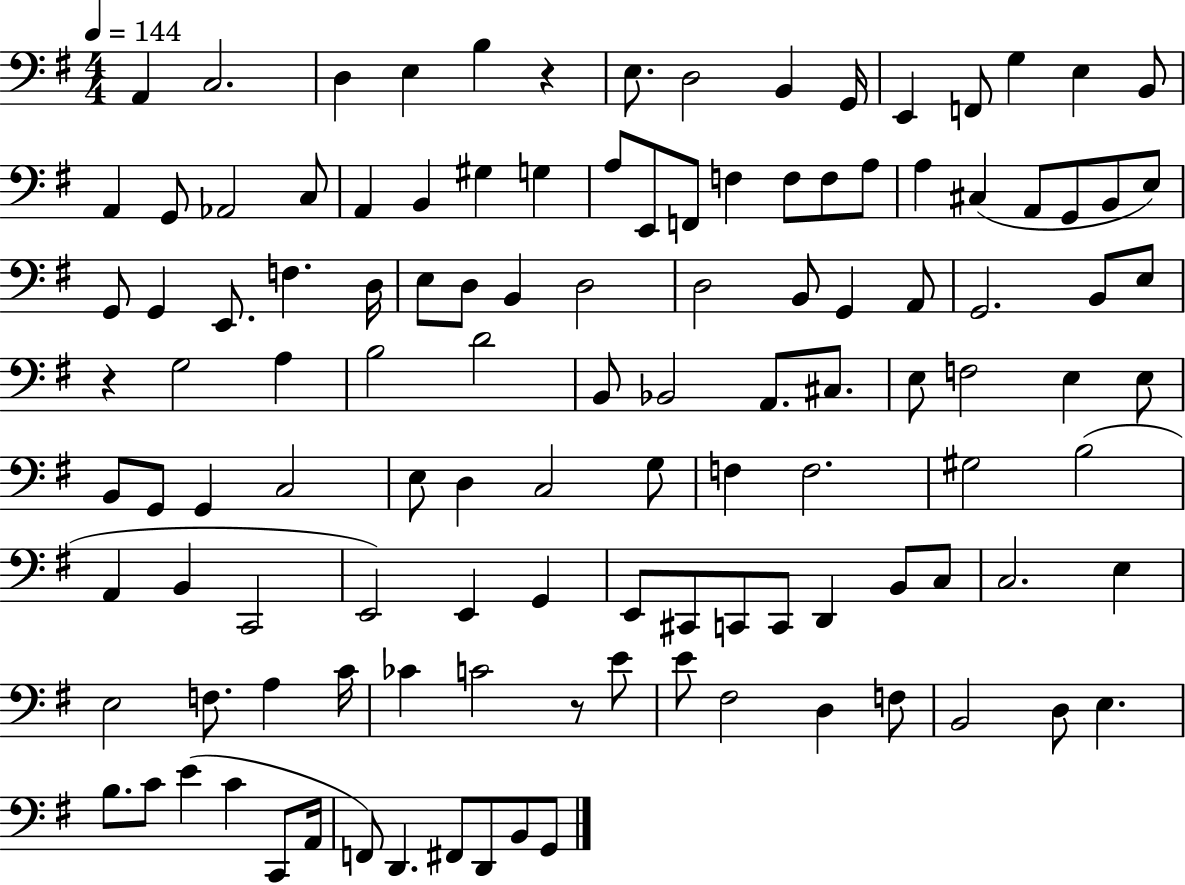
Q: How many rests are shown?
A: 3